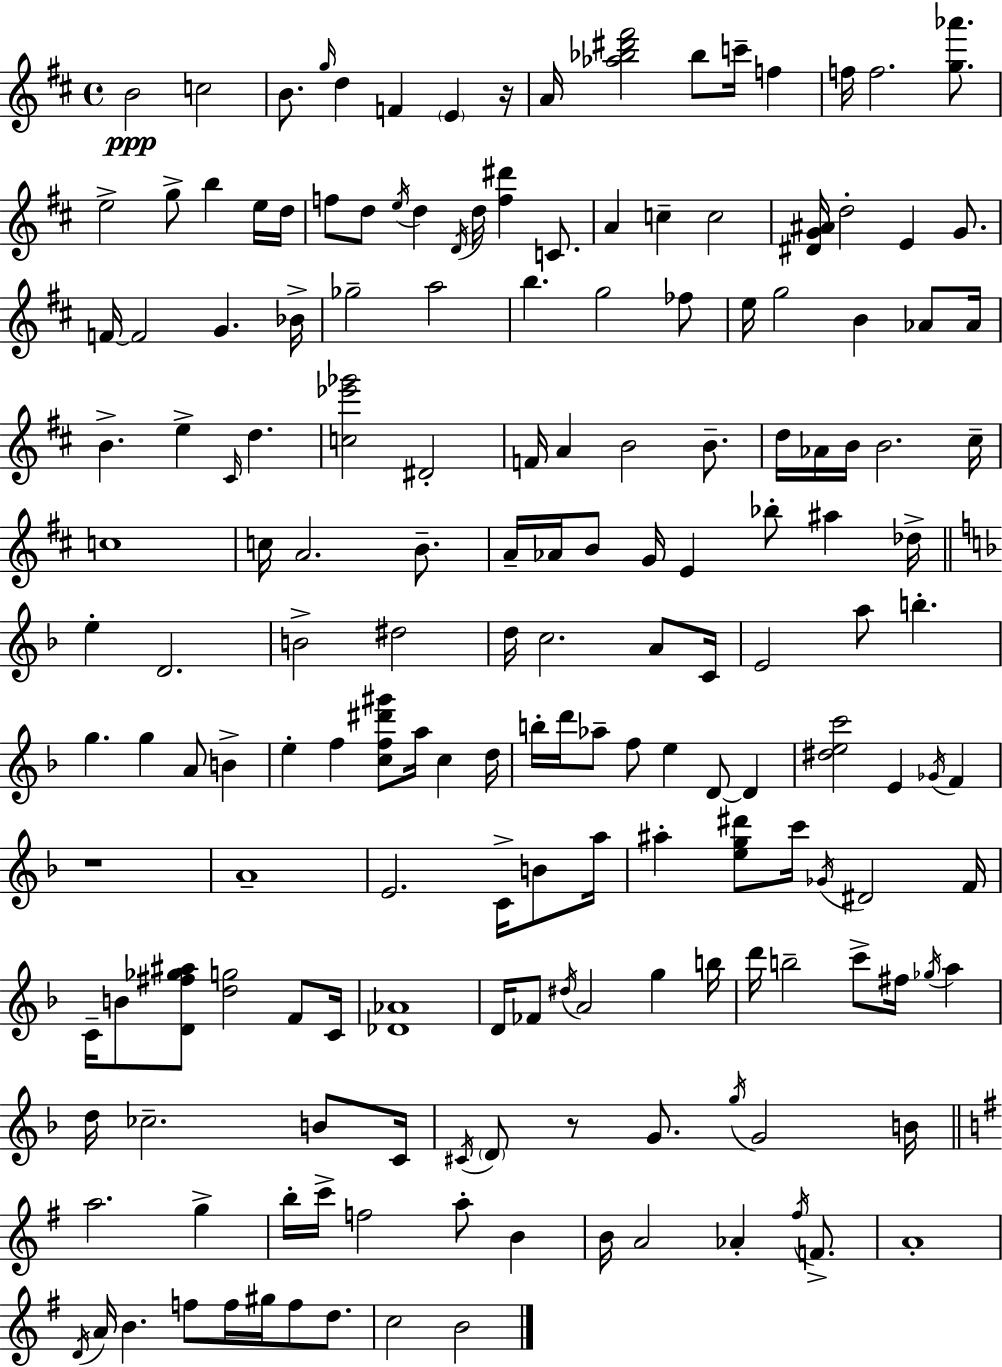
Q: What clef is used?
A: treble